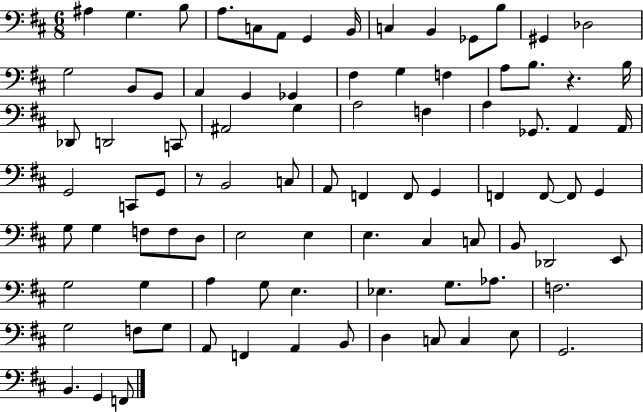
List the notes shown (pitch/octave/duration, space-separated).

A#3/q G3/q. B3/e A3/e. C3/e A2/e G2/q B2/s C3/q B2/q Gb2/e B3/e G#2/q Db3/h G3/h B2/e G2/e A2/q G2/q Gb2/q F#3/q G3/q F3/q A3/e B3/e. R/q. B3/s Db2/e D2/h C2/e A#2/h G3/q A3/h F3/q A3/q Gb2/e. A2/q A2/s G2/h C2/e G2/e R/e B2/h C3/e A2/e F2/q F2/e G2/q F2/q F2/e F2/e G2/q G3/e G3/q F3/e F3/e D3/e E3/h E3/q E3/q. C#3/q C3/e B2/e Db2/h E2/e G3/h G3/q A3/q G3/e E3/q. Eb3/q. G3/e. Ab3/e. F3/h. G3/h F3/e G3/e A2/e F2/q A2/q B2/e D3/q C3/e C3/q E3/e G2/h. B2/q. G2/q F2/e